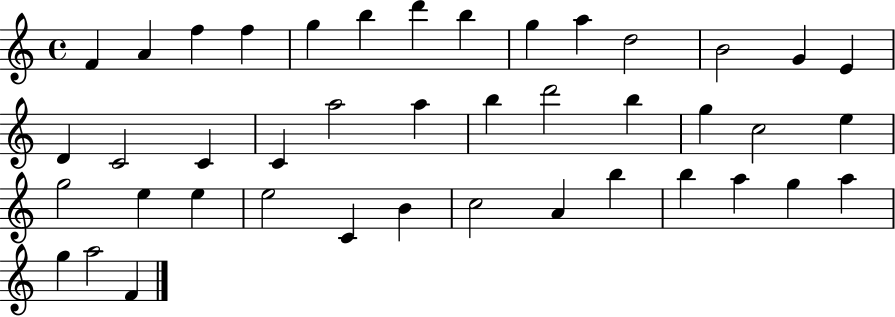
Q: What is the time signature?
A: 4/4